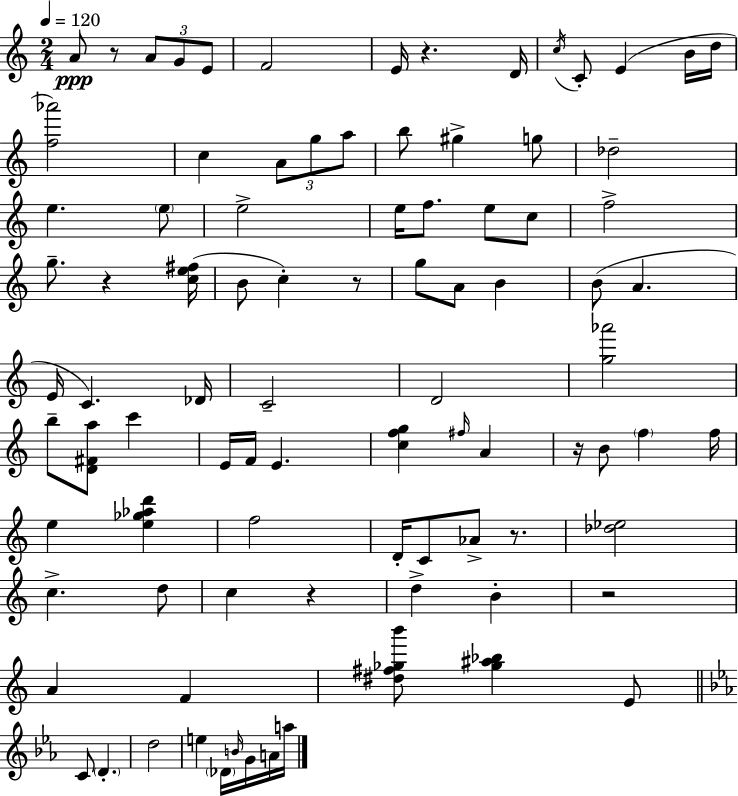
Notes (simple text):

A4/e R/e 3(A4/e G4/e E4/e) F4/h E4/s R/q. D4/s {C5/s} C4/e E4/q B4/s D5/s [F5,Ab6]/h C5/q 3(A4/e G5/e A5/e) B5/e G#5/q G5/e Db5/h E5/q. E5/e E5/h E5/s F5/e. E5/e C5/e F5/h G5/e. R/q [C5,E5,F#5]/s B4/e C5/q R/e G5/e A4/e B4/q B4/e A4/q. E4/s C4/q. Db4/s C4/h D4/h [G5,Ab6]/h B5/e [D4,F#4,A5]/e C6/q E4/s F4/s E4/q. [C5,F5,G5]/q {F#5/s} A4/q R/s B4/e F5/q F5/s E5/q [E5,Gb5,Ab5,D6]/q F5/h D4/s C4/e Ab4/e R/e. [Db5,Eb5]/h C5/q. D5/e C5/q R/q D5/q B4/q R/h A4/q F4/q [D#5,F#5,Gb5,B6]/e [Gb5,A#5,Bb5]/q E4/e C4/e D4/q. D5/h E5/q Db4/s {B4/s} G4/s A4/s A5/s